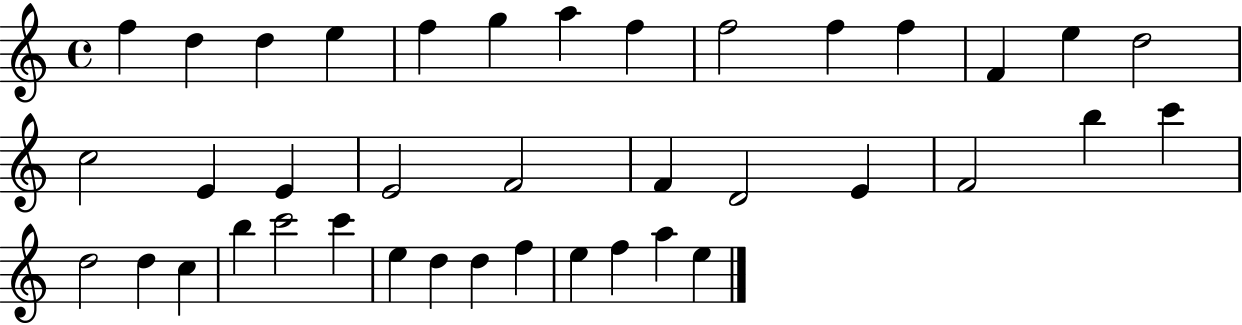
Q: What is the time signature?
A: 4/4